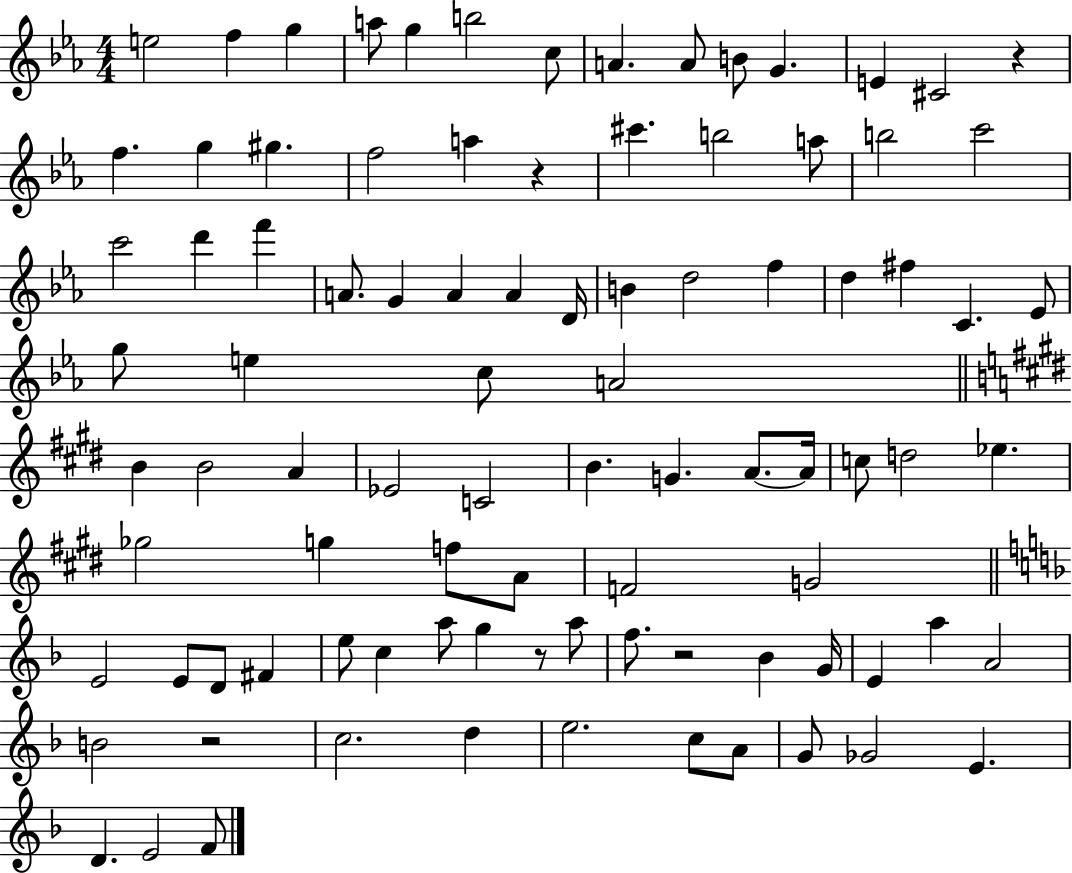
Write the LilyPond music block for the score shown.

{
  \clef treble
  \numericTimeSignature
  \time 4/4
  \key ees \major
  e''2 f''4 g''4 | a''8 g''4 b''2 c''8 | a'4. a'8 b'8 g'4. | e'4 cis'2 r4 | \break f''4. g''4 gis''4. | f''2 a''4 r4 | cis'''4. b''2 a''8 | b''2 c'''2 | \break c'''2 d'''4 f'''4 | a'8. g'4 a'4 a'4 d'16 | b'4 d''2 f''4 | d''4 fis''4 c'4. ees'8 | \break g''8 e''4 c''8 a'2 | \bar "||" \break \key e \major b'4 b'2 a'4 | ees'2 c'2 | b'4. g'4. a'8.~ a'16 | c''8 d''2 ees''4. | \break ges''2 g''4 f''8 a'8 | f'2 g'2 | \bar "||" \break \key d \minor e'2 e'8 d'8 fis'4 | e''8 c''4 a''8 g''4 r8 a''8 | f''8. r2 bes'4 g'16 | e'4 a''4 a'2 | \break b'2 r2 | c''2. d''4 | e''2. c''8 a'8 | g'8 ges'2 e'4. | \break d'4. e'2 f'8 | \bar "|."
}